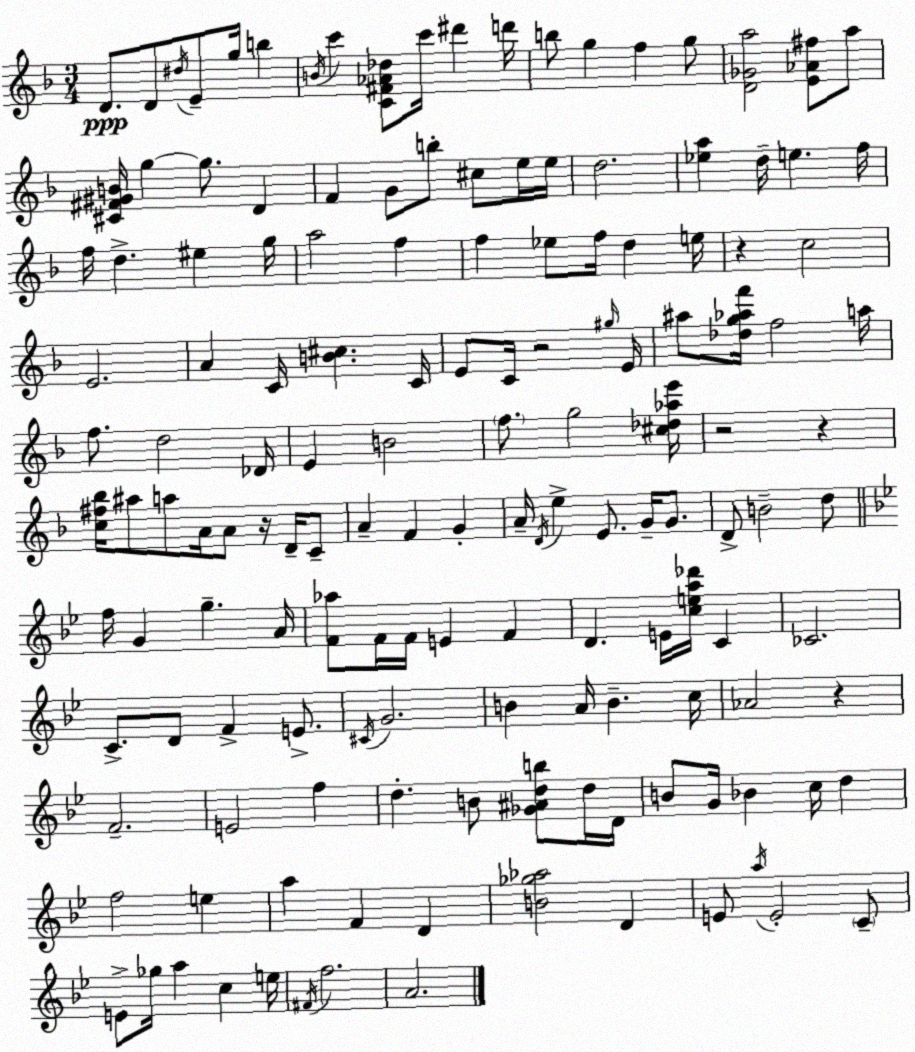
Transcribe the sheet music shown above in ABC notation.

X:1
T:
M:3/4
L:1/8
K:Dm
!ppp!D3/2 D {/^d/2} !tenuto!E g/2 =b2 | {/=B/2} c'2 [C^F_A_d] c'/2 ^d'2 =d'/2 | =b g2 f2 g | [D_Ga]4 [E_A^f] =a |
[^C^F^G=B]/2 =g2- =g3/2 D2 | F2 G .=b ^c e/2 e/2 | d6 | [_ea]2 !tenuto!d/2 =e3 f/2 |
f/2 !accent!d3 ^e2 g/2 | a4 f2 | f2 _e f/2 d2 =e/2 | z2 c4 |
E6 | A2 C/2 [=B^c]3 =C/2 | E C/2 z4 {^g/2} E/2 | ^a [_dg_af']/2 f4 =a/2 |
f3/2 d4 _D/2 | E2 =B4 | f3/2 g4 [^c_d_ae']/2 | z4 z2 |
[c^fb]/2 ^a =a =A/2 =A z/2 !tenuto!D/2 !tenuto!C | !tenuto!A2 F2 .G2 | !tenuto!A/2 {/D/2} !accent!e2 E3/2 !tenuto!G/2 G3/2 | !accent!D !tenuto!=B4 d ||
K:Gm
f/2 G2 !tenuto!g3 A/2 | [F_a] F/2 F/2 =E2 F2 | D3 =E/2 [c=ea_d']/2 C2 | _C6 |
!accent!C3/2 D !accent!F2 !accent!=E3/2 | {/^C/2} G6 | =B2 A/2 !tenuto!=B3 c/2 | _A4 z2 |
!tenuto!F6 | =E4 f2 | .d3 =B [_G^Ad=b] d/2 D/2 | =B G/2 _B2 c/2 d2 |
f4 =e2 | a2 F2 D2 | [=B_g_a]4 D2 | =E {/a/2} .=E4 !tenuto!C |
!accent!=E _g/2 a2 c2 =e/2 | {/^F/2} =f6 | A6 |]